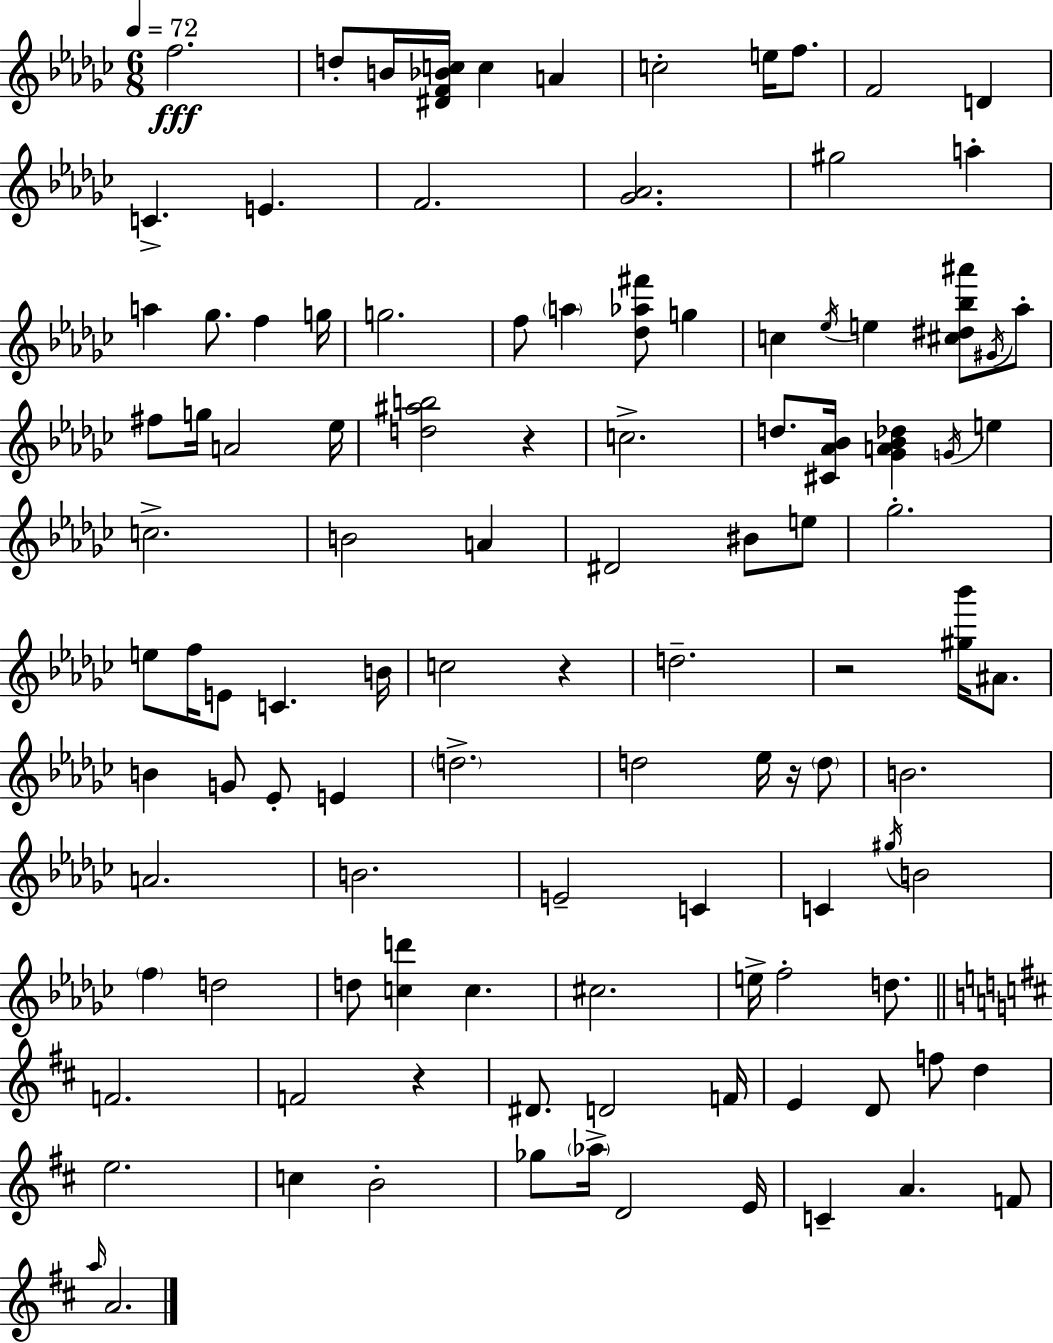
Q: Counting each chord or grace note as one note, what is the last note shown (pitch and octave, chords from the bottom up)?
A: A4